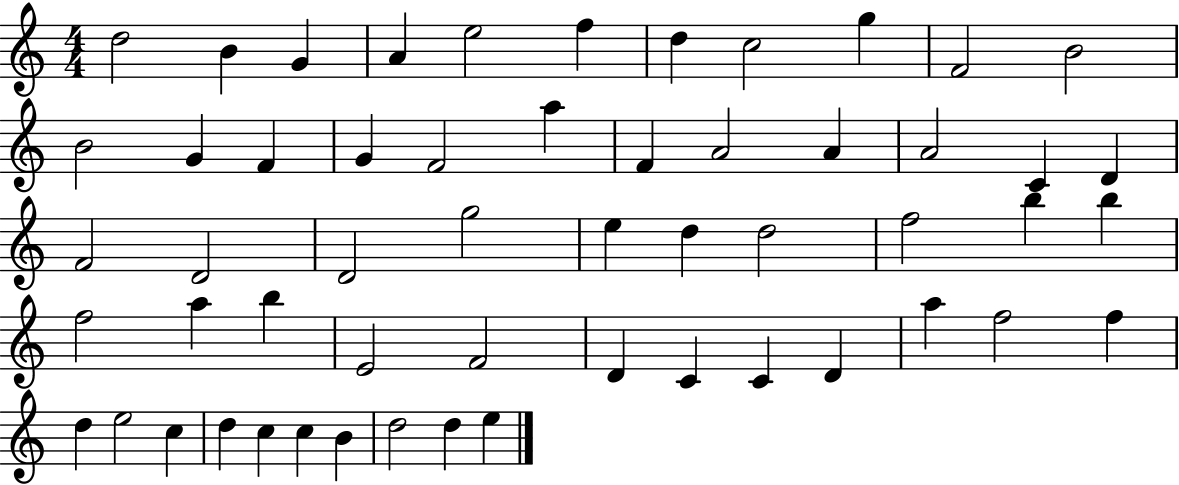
D5/h B4/q G4/q A4/q E5/h F5/q D5/q C5/h G5/q F4/h B4/h B4/h G4/q F4/q G4/q F4/h A5/q F4/q A4/h A4/q A4/h C4/q D4/q F4/h D4/h D4/h G5/h E5/q D5/q D5/h F5/h B5/q B5/q F5/h A5/q B5/q E4/h F4/h D4/q C4/q C4/q D4/q A5/q F5/h F5/q D5/q E5/h C5/q D5/q C5/q C5/q B4/q D5/h D5/q E5/q